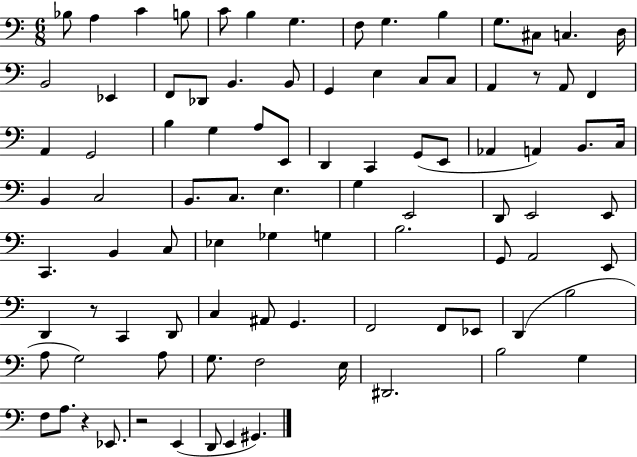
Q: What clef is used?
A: bass